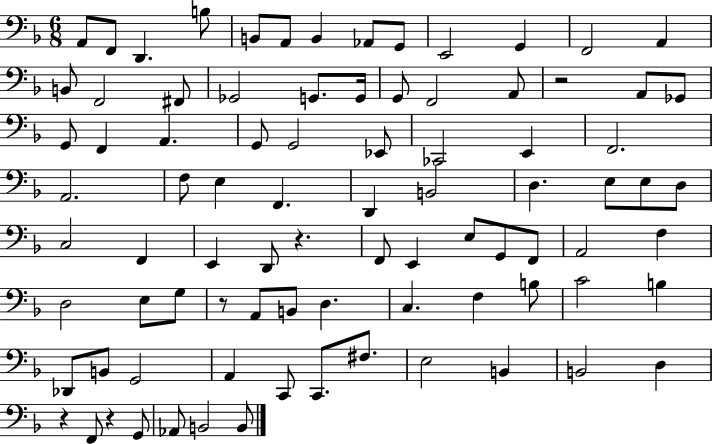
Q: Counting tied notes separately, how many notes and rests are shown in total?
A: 86